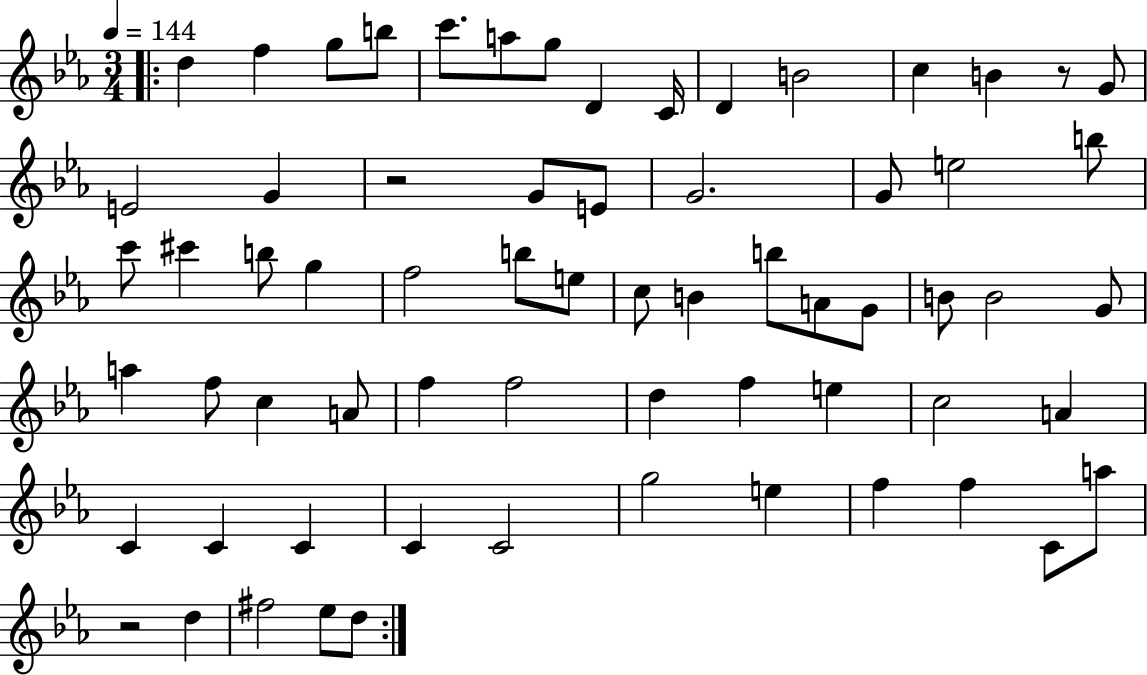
{
  \clef treble
  \numericTimeSignature
  \time 3/4
  \key ees \major
  \tempo 4 = 144
  \repeat volta 2 { \bar ".|:" d''4 f''4 g''8 b''8 | c'''8. a''8 g''8 d'4 c'16 | d'4 b'2 | c''4 b'4 r8 g'8 | \break e'2 g'4 | r2 g'8 e'8 | g'2. | g'8 e''2 b''8 | \break c'''8 cis'''4 b''8 g''4 | f''2 b''8 e''8 | c''8 b'4 b''8 a'8 g'8 | b'8 b'2 g'8 | \break a''4 f''8 c''4 a'8 | f''4 f''2 | d''4 f''4 e''4 | c''2 a'4 | \break c'4 c'4 c'4 | c'4 c'2 | g''2 e''4 | f''4 f''4 c'8 a''8 | \break r2 d''4 | fis''2 ees''8 d''8 | }
}